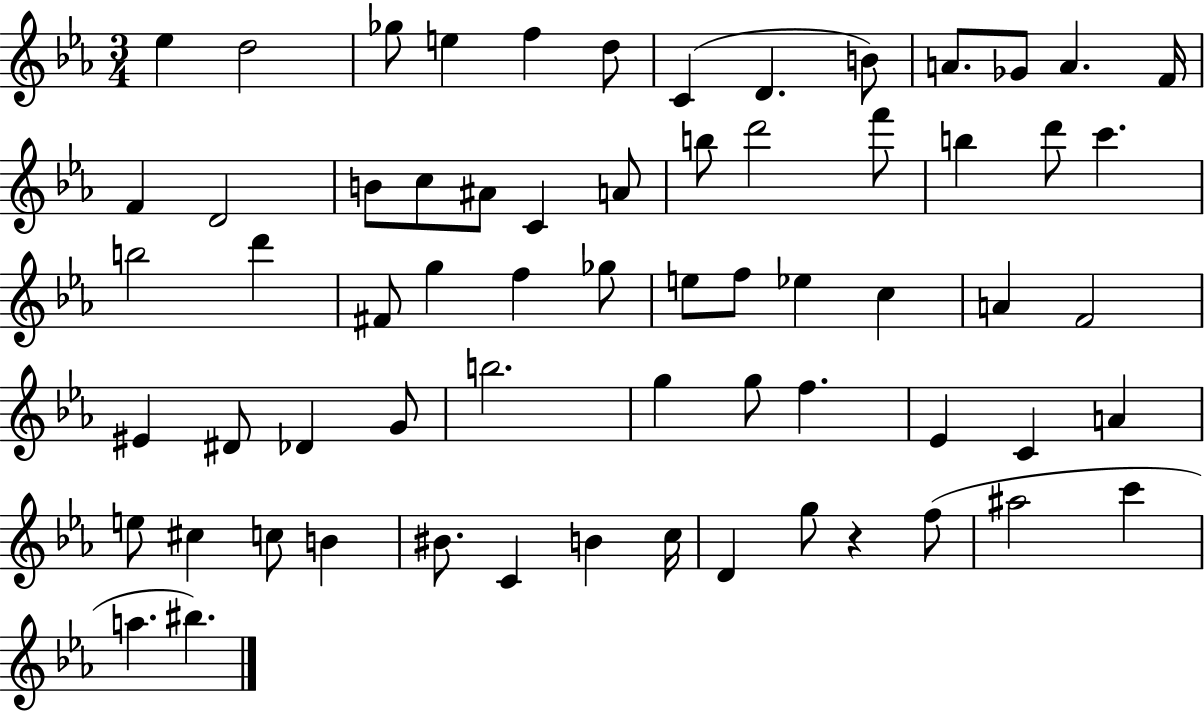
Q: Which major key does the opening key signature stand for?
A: Eb major